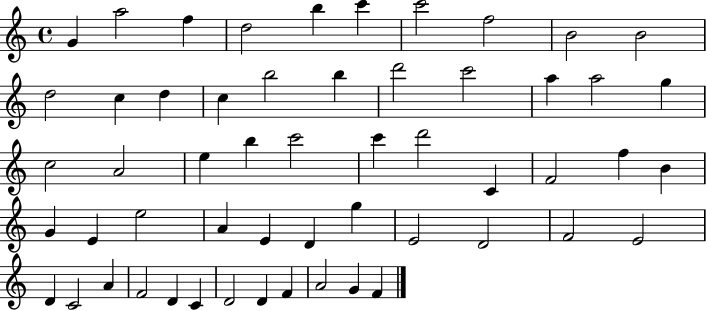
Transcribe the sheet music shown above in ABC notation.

X:1
T:
M:C
L:1/8
K:C
G2 a4 f2 | d4 b2 c'2 | c'4 f4 | B4 B4 |
d4 c2 d2 | c2 b4 b2 | d'4 c'4 | a2 a4 g2 |
c4 A4 | e2 b2 c'4 | c'2 d'4 C2 | F4 f2 B2 |
G2 E2 e4 | A2 E2 D2 g2 | E4 D4 | F4 E4 |
D2 C4 A2 | F4 D2 C2 | D4 D2 F2 | A4 G2 F2 |]